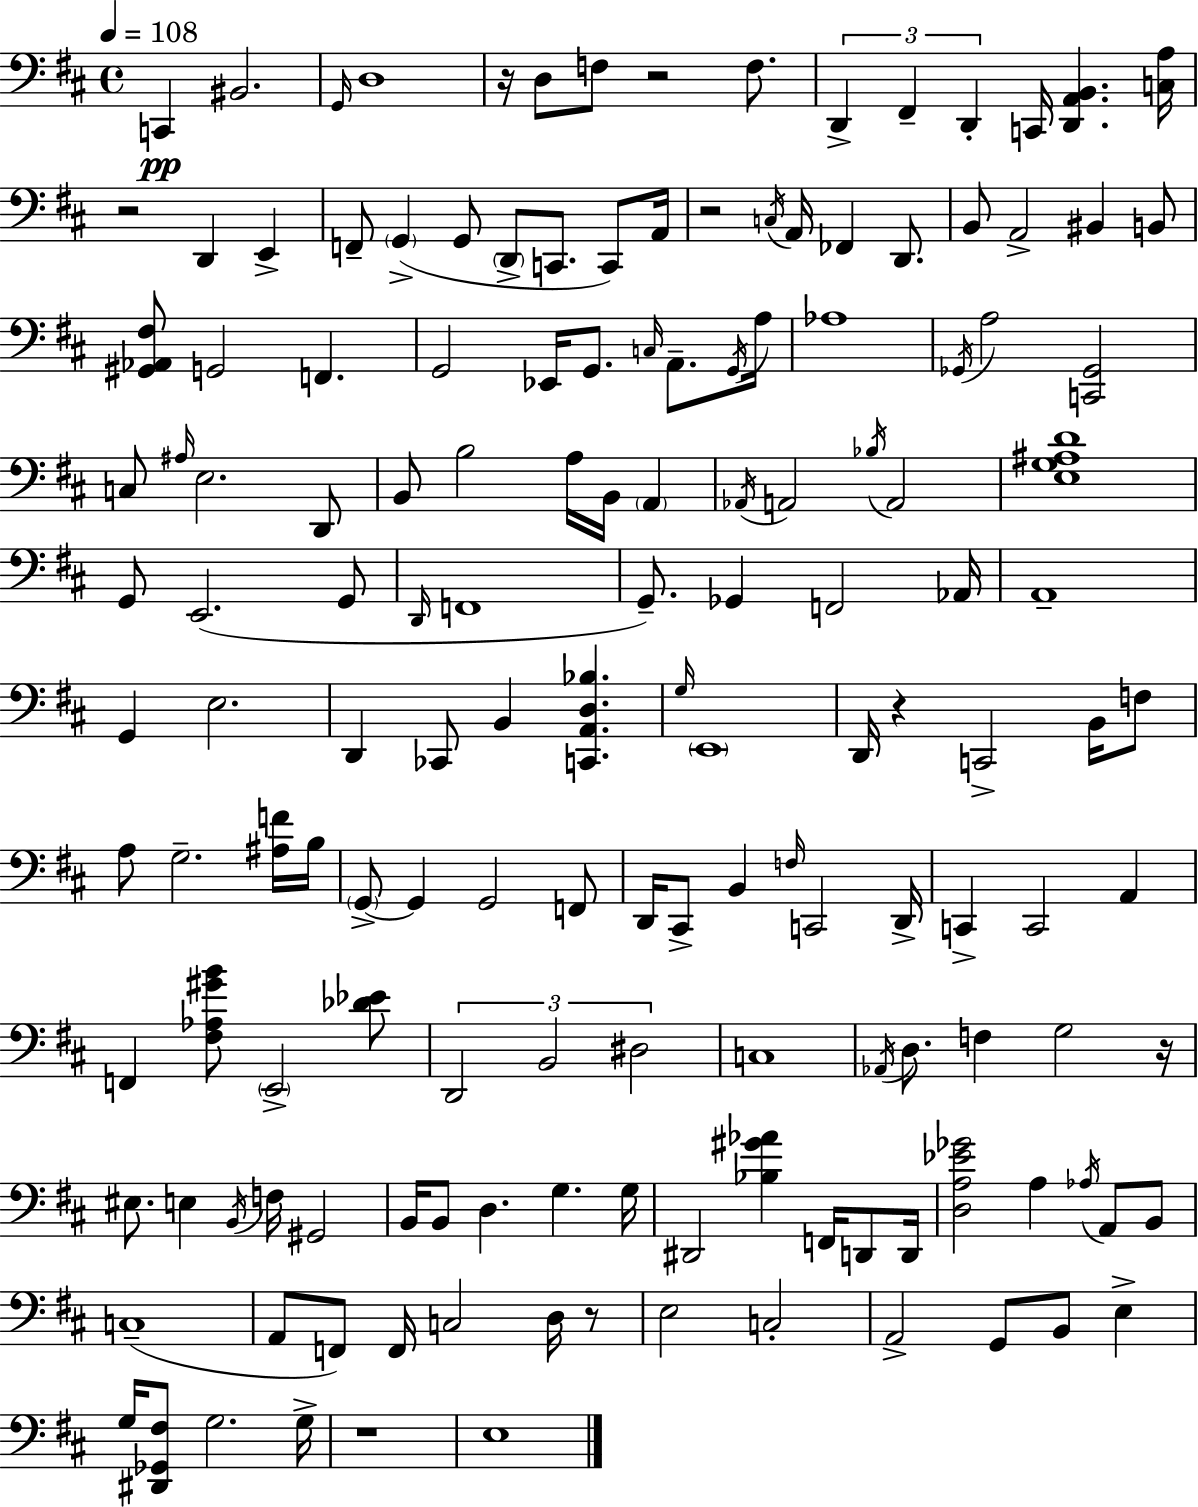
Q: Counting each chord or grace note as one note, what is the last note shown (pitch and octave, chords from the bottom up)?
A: E3